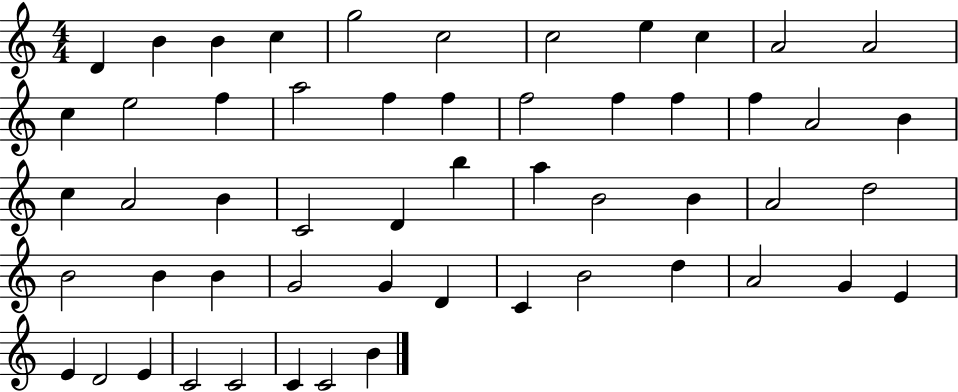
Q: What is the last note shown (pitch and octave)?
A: B4